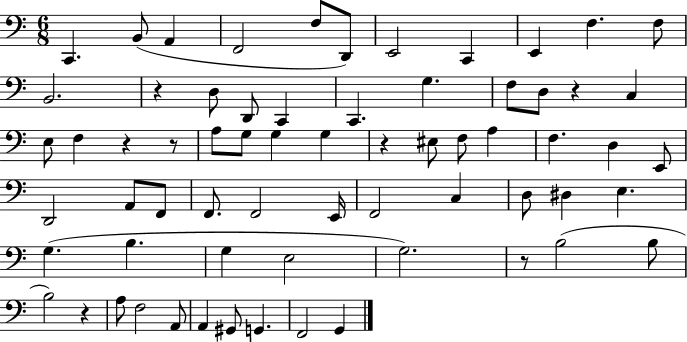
C2/q. B2/e A2/q F2/h F3/e D2/e E2/h C2/q E2/q F3/q. F3/e B2/h. R/q D3/e D2/e C2/q C2/q. G3/q. F3/e D3/e R/q C3/q E3/e F3/q R/q R/e A3/e G3/e G3/q G3/q R/q E#3/e F3/e A3/q F3/q. D3/q E2/e D2/h A2/e F2/e F2/e. F2/h E2/s F2/h C3/q D3/e D#3/q E3/q. G3/q. B3/q. G3/q E3/h G3/h. R/e B3/h B3/e B3/h R/q A3/e F3/h A2/e A2/q G#2/e G2/q. F2/h G2/q